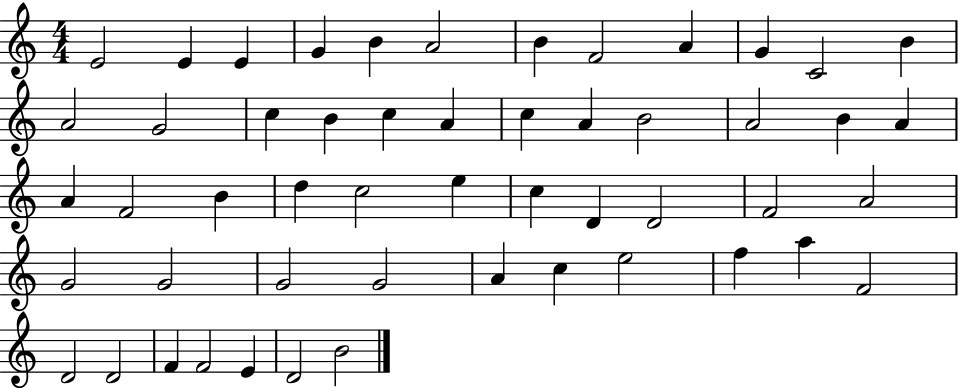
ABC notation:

X:1
T:
M:4/4
L:1/8
K:C
E4 E2 E2 | G2 B2 A4 | B2 F4 A2 | G2 C4 B2 |
A4 G4 | c2 B2 c2 A2 | c2 A2 B4 | A4 B2 A2 |
A2 F4 B2 | d2 c4 e2 | c2 D2 D4 | F4 A4 |
G4 G4 | G4 G4 | A2 c2 e4 | f2 a2 F4 |
D4 D4 | F2 F4 E2 | D4 B4 |]